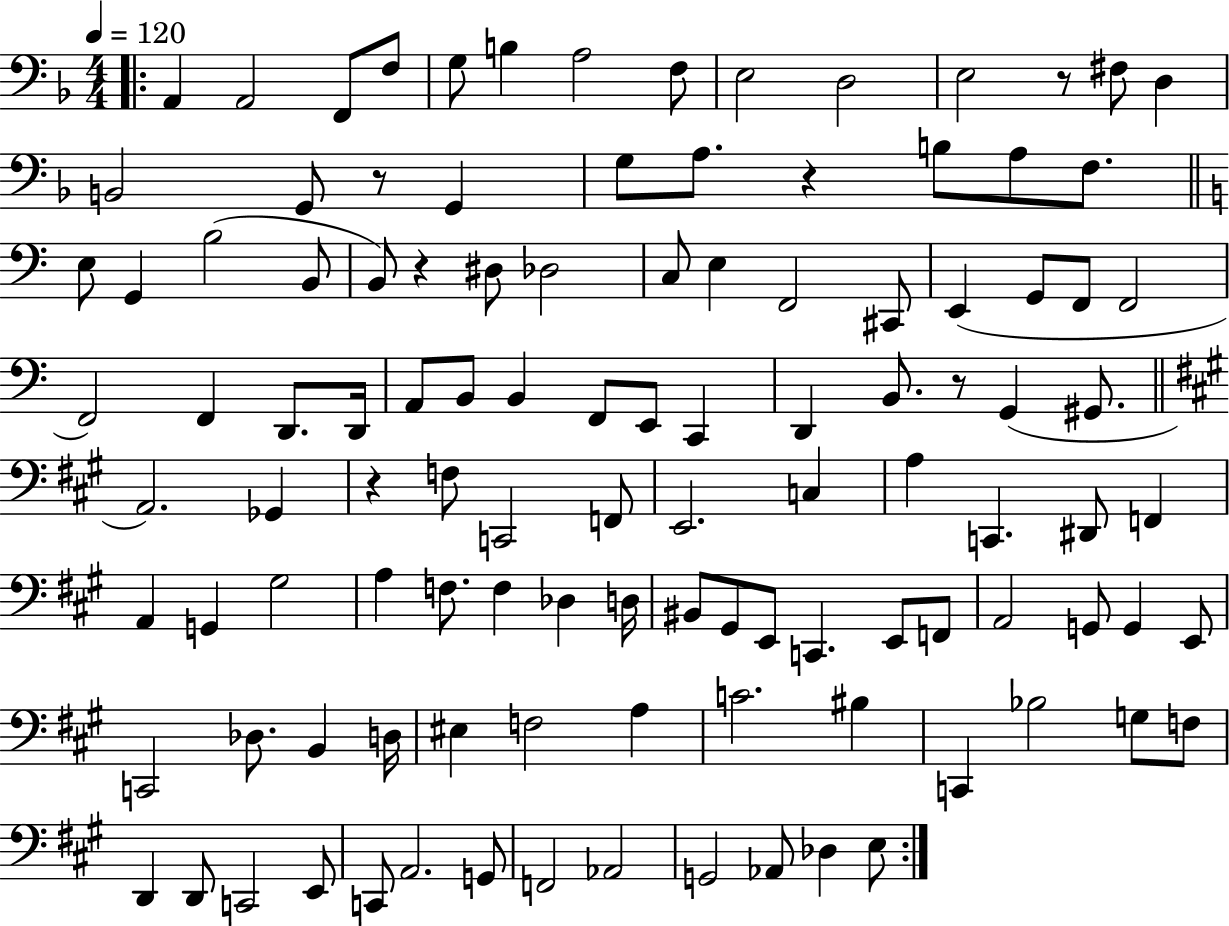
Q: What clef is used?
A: bass